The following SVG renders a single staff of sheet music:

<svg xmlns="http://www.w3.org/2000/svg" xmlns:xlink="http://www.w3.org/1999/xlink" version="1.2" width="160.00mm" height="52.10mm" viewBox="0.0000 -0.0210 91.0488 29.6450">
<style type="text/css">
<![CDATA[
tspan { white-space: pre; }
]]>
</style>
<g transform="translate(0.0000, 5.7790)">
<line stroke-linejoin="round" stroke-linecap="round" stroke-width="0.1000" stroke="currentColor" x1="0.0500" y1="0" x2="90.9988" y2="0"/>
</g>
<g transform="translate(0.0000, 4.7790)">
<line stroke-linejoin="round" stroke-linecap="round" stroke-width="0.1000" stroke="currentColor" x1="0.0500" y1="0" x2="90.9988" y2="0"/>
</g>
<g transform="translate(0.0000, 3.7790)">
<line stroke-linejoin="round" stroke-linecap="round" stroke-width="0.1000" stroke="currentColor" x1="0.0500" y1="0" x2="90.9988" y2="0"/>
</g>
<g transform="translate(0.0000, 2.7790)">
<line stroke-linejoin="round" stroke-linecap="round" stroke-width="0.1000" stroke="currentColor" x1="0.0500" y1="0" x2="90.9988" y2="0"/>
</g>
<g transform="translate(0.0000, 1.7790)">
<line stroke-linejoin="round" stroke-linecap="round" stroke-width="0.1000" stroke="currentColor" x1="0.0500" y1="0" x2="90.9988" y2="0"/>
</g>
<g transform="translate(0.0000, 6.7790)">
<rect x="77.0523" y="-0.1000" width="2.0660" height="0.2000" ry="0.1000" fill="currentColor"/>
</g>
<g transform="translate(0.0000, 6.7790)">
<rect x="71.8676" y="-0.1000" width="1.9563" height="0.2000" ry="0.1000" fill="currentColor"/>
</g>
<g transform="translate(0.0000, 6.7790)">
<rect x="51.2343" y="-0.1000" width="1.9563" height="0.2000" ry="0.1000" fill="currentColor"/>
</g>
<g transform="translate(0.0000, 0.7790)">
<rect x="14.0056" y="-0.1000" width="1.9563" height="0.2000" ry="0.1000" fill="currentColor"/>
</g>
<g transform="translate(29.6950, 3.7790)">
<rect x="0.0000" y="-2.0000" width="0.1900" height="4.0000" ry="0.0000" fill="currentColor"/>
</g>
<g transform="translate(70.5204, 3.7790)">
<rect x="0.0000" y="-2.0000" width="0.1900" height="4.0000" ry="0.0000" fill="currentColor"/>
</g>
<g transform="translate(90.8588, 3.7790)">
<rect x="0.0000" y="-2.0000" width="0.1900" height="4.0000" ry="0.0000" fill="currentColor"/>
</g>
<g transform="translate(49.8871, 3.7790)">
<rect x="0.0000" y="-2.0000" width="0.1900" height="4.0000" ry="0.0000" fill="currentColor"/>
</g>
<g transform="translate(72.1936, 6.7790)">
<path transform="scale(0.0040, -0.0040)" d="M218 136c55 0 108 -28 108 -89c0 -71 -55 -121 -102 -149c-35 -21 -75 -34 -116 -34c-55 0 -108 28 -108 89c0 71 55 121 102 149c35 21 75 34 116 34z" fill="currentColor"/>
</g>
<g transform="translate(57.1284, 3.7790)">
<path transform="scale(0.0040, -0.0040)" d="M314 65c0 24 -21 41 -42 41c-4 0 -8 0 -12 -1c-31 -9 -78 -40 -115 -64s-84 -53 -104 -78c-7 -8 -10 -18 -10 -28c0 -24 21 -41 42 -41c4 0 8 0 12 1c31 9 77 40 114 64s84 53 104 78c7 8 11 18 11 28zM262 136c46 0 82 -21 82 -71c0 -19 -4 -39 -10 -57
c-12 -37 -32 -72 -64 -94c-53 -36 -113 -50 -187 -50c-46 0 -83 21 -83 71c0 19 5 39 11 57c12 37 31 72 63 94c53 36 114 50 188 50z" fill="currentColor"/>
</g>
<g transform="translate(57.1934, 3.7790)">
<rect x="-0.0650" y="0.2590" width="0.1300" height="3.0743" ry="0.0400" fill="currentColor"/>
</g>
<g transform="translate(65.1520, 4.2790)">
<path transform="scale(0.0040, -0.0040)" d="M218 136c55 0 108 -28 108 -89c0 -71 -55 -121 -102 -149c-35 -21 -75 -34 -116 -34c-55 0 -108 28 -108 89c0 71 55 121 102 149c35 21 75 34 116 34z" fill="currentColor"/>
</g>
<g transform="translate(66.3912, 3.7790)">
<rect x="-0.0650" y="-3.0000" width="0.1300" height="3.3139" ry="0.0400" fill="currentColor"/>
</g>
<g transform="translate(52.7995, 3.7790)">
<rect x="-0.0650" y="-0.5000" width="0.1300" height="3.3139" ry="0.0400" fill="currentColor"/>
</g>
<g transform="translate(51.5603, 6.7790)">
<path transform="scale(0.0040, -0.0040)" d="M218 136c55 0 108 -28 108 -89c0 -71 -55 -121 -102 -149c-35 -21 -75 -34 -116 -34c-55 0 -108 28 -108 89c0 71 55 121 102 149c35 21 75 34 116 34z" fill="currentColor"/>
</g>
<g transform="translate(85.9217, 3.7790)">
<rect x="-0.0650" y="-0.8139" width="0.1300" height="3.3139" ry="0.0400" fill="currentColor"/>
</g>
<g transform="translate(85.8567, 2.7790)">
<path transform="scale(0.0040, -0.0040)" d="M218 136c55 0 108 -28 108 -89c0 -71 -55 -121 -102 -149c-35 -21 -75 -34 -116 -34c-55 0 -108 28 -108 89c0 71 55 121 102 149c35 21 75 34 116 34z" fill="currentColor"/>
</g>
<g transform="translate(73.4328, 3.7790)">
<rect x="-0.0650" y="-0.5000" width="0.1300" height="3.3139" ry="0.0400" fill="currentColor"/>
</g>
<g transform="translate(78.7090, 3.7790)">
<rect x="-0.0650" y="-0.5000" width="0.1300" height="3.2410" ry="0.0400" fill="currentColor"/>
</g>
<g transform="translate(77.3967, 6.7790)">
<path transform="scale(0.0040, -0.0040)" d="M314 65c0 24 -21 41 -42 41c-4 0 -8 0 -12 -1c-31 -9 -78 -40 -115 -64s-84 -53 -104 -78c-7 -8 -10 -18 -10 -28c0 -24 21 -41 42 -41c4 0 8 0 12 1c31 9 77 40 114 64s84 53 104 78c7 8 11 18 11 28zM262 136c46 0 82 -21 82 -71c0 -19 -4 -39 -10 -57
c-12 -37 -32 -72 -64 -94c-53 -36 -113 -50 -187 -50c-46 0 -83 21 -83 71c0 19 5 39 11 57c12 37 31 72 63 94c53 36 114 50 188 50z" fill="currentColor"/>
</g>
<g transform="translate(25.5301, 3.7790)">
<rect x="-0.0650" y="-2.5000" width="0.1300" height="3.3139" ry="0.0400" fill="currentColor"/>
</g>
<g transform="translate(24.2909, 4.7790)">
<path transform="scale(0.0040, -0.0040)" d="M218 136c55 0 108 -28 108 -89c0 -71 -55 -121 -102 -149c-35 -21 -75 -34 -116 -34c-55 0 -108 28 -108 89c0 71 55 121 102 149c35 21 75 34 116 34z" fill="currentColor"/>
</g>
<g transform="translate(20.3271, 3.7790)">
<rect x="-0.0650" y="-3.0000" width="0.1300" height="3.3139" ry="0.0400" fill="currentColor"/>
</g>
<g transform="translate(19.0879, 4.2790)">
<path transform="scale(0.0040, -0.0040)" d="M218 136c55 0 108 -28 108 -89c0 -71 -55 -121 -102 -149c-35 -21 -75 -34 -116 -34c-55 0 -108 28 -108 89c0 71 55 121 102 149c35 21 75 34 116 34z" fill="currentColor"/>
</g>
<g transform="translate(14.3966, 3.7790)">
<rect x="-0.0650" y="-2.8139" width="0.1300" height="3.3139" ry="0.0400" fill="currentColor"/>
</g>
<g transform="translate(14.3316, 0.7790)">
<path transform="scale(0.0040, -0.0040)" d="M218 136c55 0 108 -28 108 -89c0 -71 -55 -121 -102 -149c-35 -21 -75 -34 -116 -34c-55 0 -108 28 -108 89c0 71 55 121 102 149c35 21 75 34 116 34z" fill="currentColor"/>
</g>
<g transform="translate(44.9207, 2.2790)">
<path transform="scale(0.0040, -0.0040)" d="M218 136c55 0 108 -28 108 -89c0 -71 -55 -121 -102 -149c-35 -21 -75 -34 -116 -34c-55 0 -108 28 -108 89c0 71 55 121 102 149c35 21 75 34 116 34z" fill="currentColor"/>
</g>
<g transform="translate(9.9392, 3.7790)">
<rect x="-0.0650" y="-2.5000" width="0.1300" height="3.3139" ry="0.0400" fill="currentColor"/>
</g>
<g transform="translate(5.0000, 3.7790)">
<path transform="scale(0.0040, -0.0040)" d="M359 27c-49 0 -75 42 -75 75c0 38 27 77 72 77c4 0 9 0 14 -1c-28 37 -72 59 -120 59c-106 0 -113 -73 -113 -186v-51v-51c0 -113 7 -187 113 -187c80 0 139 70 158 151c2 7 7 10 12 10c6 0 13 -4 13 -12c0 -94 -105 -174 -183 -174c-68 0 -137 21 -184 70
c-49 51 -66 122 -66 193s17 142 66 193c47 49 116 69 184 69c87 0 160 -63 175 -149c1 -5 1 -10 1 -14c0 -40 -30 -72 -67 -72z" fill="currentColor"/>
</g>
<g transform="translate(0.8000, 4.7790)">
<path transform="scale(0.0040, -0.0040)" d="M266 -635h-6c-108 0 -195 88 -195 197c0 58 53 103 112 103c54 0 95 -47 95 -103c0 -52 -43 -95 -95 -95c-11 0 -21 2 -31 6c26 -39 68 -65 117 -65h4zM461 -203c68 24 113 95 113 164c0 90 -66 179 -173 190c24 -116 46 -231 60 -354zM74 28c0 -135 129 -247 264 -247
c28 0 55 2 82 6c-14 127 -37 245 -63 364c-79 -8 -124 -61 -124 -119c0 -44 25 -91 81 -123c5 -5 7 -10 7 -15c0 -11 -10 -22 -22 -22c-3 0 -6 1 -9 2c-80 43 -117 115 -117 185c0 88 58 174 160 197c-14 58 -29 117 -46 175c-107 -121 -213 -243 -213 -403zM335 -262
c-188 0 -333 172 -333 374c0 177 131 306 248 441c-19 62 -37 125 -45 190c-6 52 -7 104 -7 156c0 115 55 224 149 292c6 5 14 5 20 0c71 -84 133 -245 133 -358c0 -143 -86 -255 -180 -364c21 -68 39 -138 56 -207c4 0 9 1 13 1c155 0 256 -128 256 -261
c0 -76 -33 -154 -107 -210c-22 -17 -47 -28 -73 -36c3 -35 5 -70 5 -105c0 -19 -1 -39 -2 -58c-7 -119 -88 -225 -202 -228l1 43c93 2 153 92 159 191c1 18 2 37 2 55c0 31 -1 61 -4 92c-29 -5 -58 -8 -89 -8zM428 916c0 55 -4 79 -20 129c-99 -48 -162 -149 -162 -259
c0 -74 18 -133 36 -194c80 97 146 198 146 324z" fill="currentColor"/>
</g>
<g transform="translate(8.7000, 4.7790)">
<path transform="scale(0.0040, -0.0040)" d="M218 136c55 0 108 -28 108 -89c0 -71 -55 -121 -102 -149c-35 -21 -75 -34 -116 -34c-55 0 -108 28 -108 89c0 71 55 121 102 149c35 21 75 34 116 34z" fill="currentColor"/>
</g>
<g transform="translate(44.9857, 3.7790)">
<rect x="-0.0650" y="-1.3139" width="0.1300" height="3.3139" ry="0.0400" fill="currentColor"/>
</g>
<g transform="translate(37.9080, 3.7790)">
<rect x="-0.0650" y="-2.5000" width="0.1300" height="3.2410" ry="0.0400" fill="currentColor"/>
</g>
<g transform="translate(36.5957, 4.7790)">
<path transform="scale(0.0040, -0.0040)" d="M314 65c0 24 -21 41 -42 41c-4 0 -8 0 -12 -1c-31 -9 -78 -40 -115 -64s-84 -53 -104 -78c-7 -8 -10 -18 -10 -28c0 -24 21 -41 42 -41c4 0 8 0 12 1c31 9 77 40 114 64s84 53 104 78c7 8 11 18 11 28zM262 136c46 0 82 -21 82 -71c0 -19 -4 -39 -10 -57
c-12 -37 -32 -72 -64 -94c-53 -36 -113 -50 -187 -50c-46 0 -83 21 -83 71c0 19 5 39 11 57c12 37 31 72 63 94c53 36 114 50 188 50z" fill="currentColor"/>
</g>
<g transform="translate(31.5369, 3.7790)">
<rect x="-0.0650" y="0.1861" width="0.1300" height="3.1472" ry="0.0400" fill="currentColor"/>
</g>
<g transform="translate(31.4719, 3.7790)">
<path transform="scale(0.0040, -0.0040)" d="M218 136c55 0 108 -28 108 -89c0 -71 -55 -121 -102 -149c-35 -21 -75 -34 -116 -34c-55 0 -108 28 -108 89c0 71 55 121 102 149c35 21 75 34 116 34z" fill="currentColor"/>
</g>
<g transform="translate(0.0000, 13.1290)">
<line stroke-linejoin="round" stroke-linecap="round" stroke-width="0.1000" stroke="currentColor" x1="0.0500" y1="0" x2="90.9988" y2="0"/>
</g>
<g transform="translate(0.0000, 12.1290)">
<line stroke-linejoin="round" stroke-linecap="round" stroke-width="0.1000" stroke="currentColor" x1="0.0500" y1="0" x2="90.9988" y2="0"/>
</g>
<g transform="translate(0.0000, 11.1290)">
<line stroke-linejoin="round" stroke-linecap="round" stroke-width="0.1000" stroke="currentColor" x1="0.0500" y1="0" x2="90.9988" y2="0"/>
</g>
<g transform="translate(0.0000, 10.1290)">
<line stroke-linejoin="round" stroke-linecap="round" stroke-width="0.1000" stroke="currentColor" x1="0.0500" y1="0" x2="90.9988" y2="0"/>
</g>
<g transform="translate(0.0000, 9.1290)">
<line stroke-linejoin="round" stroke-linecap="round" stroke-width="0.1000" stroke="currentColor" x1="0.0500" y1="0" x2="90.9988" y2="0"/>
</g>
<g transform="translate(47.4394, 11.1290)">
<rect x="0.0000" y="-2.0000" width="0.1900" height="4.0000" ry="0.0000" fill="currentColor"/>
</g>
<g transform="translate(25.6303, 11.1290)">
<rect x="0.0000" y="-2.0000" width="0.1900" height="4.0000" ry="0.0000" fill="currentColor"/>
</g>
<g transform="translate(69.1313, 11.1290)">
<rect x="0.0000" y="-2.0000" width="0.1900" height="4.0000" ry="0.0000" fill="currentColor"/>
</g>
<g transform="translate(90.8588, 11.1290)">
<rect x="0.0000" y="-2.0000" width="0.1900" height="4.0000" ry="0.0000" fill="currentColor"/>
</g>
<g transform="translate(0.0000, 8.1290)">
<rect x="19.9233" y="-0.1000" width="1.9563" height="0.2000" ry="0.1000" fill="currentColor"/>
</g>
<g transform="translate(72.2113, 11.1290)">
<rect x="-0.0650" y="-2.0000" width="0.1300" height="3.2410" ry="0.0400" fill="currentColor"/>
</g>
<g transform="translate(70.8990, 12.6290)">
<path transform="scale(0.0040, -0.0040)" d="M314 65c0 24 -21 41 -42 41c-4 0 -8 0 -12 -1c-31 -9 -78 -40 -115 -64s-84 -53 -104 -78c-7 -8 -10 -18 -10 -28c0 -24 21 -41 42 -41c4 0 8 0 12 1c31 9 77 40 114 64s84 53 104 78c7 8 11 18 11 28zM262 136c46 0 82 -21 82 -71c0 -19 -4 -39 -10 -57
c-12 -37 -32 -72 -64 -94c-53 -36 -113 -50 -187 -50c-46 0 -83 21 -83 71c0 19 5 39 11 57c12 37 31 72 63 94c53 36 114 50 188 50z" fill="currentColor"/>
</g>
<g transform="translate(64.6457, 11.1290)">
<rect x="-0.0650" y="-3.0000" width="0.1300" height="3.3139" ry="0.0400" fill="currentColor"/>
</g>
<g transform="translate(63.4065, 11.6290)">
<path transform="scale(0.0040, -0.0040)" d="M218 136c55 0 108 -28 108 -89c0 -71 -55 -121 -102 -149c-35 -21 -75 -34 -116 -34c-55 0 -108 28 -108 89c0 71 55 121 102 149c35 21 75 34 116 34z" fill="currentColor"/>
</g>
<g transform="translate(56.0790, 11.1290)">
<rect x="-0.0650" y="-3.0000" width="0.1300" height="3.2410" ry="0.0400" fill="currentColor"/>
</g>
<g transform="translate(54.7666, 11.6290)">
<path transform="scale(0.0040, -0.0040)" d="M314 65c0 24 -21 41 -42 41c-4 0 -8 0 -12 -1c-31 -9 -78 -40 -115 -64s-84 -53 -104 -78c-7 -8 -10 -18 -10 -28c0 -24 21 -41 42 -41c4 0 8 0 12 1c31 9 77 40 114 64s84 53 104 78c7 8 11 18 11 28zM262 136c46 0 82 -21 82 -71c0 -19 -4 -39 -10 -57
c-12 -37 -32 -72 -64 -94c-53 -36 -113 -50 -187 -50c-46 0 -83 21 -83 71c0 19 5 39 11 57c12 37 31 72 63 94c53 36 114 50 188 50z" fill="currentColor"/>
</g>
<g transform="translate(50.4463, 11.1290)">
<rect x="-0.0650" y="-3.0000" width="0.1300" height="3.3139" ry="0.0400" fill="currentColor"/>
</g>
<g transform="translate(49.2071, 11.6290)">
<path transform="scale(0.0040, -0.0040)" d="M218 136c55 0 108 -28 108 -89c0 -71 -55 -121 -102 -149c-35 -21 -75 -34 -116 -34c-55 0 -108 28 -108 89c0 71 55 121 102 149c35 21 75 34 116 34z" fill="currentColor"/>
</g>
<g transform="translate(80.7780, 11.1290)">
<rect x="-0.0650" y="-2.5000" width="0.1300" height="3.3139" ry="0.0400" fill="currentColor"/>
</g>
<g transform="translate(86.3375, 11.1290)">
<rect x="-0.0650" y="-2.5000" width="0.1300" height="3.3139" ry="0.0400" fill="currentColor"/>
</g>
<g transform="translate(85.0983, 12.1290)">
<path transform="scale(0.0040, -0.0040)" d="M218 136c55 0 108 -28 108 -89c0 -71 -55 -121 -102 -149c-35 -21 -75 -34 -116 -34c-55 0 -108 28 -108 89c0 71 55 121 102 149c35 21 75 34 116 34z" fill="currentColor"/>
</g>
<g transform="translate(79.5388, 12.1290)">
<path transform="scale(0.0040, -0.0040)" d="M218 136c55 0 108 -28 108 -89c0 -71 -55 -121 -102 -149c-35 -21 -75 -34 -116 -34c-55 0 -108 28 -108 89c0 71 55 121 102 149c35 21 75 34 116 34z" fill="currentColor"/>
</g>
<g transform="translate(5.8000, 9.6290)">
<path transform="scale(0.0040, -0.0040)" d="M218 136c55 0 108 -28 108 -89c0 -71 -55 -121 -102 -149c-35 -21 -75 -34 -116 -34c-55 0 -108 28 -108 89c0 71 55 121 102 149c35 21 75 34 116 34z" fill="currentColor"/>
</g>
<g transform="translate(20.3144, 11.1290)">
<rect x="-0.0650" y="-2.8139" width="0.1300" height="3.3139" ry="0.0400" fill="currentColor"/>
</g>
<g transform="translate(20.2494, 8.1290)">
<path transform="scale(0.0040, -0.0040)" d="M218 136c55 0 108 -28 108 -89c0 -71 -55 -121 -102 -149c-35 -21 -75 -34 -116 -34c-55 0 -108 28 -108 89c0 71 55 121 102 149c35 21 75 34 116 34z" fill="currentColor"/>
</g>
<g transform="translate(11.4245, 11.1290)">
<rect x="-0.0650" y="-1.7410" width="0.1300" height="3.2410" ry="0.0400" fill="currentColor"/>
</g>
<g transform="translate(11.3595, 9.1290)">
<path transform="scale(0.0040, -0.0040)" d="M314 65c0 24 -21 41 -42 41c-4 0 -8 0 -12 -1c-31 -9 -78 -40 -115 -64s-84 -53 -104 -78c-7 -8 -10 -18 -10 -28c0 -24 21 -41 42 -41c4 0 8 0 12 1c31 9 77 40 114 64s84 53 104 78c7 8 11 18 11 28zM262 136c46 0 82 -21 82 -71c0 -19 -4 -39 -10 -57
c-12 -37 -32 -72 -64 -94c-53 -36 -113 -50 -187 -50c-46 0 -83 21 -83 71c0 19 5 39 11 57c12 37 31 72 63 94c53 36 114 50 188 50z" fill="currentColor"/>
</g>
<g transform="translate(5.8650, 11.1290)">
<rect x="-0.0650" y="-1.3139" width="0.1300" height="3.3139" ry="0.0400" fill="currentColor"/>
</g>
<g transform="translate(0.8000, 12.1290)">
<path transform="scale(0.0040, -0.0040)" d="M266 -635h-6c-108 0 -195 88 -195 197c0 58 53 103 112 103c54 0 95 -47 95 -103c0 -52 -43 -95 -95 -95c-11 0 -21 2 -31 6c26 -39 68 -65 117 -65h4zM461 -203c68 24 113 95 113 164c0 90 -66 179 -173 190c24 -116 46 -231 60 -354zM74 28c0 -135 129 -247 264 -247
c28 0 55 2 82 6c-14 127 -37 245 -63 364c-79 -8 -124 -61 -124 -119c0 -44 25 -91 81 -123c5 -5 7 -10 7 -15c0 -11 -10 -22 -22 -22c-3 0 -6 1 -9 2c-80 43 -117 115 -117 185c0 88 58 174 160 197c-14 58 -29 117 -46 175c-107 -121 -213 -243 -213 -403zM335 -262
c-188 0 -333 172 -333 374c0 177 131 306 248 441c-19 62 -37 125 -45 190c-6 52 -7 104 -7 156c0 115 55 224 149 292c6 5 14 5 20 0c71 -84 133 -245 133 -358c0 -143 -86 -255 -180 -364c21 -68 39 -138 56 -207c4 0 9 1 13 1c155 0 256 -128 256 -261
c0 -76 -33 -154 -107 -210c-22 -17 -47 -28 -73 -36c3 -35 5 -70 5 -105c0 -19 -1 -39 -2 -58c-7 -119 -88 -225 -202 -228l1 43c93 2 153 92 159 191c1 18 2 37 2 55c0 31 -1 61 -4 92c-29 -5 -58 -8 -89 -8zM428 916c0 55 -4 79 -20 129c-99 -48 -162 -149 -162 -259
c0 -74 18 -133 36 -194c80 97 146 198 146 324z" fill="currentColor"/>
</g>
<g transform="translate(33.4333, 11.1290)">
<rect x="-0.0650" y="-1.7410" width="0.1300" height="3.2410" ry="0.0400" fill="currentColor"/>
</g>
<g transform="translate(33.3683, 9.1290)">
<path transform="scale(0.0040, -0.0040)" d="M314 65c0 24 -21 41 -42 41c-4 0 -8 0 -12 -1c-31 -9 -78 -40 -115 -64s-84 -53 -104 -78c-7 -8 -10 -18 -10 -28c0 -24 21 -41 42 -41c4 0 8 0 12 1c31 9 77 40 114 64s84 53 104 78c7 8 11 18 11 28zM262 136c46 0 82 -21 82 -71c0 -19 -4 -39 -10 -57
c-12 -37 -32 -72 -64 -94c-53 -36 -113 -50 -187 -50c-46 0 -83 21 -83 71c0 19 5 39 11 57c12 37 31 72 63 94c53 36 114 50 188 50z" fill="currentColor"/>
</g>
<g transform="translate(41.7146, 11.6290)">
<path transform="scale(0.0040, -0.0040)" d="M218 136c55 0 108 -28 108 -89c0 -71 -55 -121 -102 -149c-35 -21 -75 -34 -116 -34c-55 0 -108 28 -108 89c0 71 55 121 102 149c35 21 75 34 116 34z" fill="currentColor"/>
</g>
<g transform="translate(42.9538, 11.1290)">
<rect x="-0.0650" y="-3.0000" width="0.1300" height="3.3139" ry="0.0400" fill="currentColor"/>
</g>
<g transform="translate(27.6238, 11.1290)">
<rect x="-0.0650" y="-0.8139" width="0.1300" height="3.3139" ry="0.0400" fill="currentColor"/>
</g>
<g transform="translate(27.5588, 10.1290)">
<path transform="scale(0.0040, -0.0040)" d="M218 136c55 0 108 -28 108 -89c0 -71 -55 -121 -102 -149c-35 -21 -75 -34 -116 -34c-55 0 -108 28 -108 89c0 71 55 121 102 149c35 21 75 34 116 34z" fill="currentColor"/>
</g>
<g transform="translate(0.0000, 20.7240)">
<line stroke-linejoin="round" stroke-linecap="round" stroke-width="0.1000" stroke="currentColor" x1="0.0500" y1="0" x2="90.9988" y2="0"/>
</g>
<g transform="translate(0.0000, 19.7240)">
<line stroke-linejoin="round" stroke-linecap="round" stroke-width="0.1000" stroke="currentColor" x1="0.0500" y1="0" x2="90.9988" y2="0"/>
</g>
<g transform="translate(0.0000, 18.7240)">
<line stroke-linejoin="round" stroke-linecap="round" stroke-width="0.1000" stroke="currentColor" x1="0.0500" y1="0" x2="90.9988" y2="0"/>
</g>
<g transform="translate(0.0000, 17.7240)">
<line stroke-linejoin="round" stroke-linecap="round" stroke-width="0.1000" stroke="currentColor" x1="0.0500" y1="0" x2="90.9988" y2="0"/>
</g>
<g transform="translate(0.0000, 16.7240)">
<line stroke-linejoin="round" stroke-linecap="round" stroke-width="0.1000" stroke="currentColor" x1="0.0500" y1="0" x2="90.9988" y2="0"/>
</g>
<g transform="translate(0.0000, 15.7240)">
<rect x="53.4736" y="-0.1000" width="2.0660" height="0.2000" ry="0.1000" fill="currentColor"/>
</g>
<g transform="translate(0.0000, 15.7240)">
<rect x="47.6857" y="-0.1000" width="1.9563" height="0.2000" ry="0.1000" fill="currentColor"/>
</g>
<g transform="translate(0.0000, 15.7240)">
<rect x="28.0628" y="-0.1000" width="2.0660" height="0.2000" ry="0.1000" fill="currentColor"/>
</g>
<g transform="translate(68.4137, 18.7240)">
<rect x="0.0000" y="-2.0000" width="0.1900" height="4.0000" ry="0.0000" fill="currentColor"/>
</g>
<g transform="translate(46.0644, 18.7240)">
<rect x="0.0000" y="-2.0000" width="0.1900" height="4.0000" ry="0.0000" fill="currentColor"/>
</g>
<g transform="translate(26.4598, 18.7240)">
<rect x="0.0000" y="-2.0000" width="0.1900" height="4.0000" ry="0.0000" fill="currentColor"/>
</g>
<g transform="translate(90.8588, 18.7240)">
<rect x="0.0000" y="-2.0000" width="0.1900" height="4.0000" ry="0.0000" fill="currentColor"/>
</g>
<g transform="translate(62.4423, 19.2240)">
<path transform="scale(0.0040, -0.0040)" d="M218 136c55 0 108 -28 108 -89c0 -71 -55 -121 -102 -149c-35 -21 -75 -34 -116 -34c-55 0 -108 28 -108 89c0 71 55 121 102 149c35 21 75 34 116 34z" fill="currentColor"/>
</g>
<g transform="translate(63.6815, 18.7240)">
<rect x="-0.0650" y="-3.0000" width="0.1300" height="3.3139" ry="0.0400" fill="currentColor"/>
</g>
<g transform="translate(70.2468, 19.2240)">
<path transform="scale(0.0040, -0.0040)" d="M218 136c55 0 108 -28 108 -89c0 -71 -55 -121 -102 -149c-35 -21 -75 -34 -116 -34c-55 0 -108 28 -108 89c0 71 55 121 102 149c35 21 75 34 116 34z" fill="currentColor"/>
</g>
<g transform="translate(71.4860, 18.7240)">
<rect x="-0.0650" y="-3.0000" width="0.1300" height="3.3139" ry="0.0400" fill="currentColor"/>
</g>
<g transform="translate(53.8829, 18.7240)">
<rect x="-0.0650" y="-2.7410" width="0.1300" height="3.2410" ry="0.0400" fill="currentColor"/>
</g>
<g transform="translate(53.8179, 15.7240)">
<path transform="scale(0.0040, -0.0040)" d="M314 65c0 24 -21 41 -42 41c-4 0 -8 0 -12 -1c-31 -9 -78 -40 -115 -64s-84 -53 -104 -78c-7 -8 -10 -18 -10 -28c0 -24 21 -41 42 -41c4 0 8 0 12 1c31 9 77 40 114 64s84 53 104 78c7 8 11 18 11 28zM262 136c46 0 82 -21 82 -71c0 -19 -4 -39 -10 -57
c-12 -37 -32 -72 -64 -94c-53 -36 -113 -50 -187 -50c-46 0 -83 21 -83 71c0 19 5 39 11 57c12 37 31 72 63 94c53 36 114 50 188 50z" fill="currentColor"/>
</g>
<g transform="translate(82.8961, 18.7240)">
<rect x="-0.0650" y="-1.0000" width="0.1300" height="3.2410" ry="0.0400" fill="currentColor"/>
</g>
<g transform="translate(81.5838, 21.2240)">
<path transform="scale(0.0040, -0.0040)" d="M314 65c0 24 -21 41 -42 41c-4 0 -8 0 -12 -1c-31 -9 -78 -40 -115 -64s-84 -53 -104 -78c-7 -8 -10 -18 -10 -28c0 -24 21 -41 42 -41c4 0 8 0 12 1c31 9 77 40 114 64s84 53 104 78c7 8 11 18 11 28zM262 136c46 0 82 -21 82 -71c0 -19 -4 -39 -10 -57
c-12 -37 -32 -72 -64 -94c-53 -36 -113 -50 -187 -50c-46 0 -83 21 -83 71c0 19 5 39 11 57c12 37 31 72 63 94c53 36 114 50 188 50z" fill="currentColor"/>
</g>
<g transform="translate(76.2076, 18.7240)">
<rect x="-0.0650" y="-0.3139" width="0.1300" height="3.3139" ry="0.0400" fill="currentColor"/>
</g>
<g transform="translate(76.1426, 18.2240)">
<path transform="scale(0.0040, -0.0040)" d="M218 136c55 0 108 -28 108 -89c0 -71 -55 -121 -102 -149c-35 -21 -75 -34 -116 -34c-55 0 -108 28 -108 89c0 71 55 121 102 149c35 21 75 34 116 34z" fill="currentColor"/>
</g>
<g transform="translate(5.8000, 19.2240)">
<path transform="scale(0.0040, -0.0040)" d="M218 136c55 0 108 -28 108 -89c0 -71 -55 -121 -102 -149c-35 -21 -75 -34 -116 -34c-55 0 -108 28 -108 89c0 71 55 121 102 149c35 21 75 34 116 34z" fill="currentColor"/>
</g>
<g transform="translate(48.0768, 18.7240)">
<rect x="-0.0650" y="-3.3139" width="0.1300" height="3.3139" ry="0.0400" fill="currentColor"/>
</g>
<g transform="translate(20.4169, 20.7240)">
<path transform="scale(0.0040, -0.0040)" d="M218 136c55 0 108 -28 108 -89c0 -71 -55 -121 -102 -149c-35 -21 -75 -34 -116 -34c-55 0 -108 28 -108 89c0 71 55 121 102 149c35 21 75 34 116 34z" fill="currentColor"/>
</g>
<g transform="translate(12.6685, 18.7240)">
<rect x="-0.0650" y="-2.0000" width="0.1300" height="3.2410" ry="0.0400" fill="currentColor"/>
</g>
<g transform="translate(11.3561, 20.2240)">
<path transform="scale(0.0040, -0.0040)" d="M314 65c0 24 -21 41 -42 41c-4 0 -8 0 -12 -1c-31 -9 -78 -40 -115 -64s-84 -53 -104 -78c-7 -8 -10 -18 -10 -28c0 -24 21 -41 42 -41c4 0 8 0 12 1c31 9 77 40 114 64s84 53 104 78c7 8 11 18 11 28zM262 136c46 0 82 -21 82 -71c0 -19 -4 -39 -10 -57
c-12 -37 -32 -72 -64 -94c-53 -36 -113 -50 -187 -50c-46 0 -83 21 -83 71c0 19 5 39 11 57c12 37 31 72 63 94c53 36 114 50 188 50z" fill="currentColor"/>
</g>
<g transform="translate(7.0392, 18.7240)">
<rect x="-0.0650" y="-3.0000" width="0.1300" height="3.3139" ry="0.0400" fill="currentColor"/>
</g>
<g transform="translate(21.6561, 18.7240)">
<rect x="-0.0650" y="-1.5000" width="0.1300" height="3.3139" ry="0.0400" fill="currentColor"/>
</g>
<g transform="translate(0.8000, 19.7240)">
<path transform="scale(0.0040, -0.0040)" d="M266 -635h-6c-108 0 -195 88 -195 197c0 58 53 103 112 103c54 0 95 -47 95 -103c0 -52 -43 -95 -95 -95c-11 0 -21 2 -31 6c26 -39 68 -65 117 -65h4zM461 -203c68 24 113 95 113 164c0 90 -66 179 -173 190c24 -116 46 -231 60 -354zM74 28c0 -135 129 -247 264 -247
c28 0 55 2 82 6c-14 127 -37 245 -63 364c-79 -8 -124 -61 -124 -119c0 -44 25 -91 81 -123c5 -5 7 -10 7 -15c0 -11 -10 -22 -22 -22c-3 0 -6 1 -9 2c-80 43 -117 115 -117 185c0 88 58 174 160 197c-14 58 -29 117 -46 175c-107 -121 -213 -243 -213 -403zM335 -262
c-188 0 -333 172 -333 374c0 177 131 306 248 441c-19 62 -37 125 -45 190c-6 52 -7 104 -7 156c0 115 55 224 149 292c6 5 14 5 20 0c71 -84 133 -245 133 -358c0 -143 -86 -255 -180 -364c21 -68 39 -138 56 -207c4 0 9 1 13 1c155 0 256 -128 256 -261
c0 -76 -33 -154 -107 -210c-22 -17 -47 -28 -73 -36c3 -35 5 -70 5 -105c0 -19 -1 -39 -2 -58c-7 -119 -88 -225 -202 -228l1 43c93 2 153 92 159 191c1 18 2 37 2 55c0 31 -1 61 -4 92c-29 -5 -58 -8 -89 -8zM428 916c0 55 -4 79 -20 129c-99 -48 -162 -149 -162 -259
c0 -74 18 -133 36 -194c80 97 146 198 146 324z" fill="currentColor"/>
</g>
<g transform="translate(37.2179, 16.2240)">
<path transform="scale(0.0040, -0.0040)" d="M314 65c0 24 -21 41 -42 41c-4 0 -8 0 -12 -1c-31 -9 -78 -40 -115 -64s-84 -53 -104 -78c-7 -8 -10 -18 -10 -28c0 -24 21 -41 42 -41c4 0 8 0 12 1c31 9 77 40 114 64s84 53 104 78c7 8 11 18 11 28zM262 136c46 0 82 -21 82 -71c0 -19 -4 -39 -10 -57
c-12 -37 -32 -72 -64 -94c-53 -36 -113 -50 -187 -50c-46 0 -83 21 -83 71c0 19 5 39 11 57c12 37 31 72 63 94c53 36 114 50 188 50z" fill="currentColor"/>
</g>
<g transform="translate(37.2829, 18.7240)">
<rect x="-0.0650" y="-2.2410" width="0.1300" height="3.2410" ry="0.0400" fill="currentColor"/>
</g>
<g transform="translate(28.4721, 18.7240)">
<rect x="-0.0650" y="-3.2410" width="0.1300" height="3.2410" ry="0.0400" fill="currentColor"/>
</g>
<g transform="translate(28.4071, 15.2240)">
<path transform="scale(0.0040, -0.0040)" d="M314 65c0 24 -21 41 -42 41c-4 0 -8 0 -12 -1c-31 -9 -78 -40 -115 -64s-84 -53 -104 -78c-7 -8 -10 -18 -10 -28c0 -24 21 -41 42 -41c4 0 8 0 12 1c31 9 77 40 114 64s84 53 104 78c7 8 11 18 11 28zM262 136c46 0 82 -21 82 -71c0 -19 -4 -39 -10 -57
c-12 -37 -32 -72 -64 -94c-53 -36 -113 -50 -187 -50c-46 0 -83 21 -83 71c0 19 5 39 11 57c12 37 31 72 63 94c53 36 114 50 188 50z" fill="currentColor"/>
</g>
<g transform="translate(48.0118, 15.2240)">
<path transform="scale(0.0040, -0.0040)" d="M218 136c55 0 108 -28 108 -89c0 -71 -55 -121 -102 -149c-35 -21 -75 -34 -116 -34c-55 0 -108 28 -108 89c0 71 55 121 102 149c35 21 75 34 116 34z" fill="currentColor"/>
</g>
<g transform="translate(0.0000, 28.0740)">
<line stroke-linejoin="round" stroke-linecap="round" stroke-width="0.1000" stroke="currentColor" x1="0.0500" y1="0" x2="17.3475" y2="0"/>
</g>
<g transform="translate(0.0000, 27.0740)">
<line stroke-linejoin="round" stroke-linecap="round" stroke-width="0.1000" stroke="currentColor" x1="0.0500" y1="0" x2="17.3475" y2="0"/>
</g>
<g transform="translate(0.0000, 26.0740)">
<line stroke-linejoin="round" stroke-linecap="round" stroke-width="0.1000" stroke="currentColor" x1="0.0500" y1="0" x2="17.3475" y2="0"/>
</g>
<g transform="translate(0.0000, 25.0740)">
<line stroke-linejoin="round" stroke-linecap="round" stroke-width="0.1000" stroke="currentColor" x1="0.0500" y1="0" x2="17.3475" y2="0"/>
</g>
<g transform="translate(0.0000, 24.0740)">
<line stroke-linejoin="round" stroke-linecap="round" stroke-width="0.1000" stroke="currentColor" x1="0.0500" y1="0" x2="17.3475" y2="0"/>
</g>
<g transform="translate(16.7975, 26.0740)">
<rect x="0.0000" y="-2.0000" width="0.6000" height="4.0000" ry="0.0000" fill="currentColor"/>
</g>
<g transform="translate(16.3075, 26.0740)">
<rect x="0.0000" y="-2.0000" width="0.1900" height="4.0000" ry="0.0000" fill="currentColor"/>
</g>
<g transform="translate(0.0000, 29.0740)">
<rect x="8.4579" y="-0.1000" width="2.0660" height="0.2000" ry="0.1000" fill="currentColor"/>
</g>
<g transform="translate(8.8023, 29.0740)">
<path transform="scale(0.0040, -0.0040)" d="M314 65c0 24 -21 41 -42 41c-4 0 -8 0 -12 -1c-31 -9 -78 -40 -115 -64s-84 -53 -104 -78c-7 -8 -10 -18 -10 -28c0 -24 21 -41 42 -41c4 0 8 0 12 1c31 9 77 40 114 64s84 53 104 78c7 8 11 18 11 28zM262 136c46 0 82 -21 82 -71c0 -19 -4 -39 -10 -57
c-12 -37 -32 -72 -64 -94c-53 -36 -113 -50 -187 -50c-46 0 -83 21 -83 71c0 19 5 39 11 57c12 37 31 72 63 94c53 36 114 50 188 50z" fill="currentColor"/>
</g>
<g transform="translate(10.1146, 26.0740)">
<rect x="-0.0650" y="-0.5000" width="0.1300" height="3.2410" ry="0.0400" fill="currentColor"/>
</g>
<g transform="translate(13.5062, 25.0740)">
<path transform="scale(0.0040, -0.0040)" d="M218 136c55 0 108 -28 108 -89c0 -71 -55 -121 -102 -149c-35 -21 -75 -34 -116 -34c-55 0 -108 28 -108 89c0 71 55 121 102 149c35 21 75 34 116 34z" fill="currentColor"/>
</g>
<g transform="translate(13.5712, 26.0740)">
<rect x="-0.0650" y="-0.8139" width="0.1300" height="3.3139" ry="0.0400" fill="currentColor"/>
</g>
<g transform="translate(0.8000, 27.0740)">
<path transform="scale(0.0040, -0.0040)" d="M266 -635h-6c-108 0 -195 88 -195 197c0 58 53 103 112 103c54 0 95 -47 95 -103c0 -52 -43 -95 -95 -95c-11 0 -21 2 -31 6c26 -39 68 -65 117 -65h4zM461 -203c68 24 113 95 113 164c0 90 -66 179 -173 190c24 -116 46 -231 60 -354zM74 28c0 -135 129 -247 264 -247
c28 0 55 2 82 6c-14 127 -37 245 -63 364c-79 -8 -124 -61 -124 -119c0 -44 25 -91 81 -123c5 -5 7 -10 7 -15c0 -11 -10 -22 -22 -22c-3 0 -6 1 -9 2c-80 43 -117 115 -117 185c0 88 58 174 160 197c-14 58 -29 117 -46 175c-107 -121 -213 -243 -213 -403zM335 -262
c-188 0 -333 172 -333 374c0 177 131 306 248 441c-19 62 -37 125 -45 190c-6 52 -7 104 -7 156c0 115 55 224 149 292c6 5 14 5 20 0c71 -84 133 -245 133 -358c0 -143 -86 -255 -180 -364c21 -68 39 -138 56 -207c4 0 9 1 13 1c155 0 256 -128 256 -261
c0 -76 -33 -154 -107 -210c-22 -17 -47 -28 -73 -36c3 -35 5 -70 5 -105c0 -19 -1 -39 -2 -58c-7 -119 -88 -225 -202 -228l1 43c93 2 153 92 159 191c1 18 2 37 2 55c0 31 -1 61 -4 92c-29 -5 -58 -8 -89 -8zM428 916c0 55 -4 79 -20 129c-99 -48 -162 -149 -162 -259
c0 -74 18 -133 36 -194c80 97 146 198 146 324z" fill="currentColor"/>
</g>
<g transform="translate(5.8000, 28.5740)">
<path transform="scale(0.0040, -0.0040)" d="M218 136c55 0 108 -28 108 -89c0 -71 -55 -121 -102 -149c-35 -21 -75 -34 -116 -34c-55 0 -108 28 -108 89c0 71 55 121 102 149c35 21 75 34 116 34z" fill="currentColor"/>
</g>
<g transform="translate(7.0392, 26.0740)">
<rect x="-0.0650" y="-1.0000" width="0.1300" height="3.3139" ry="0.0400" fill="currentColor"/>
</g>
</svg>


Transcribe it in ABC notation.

X:1
T:
M:C
L:1/8
K:C
G2 a2 A2 G2 | B2 G4 e2 | C2 B4 A2 | C2 C4 d2 |
e2 f4 a2 | d2 f4 A2 | A2 A4 A2 | F4 G2 G2 |
A2 F4 E2 | b4 g4 | b2 a4 A2 | A2 c2 D4 |
D2 C4 d2 |]